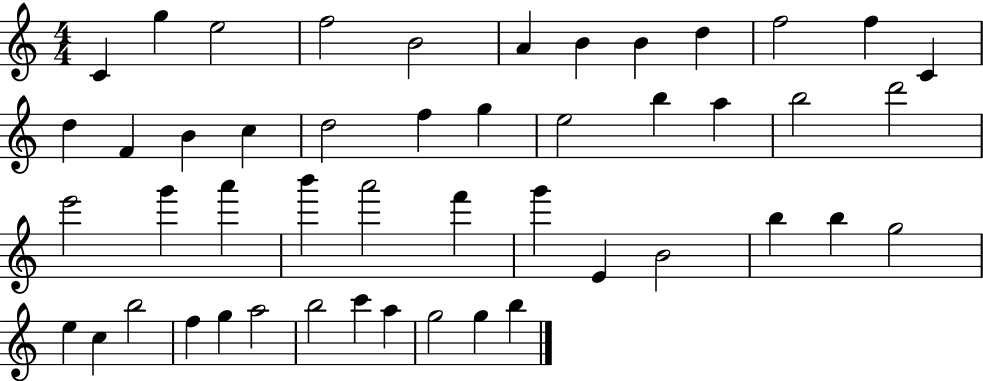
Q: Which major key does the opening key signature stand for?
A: C major